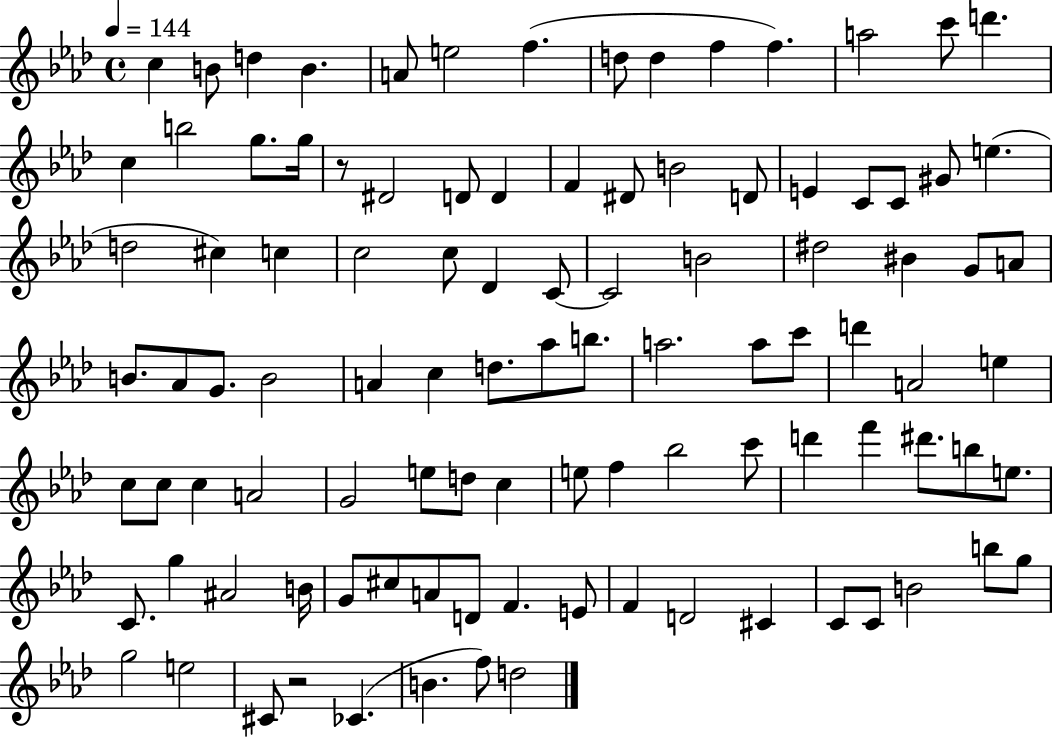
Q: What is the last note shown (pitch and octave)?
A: D5